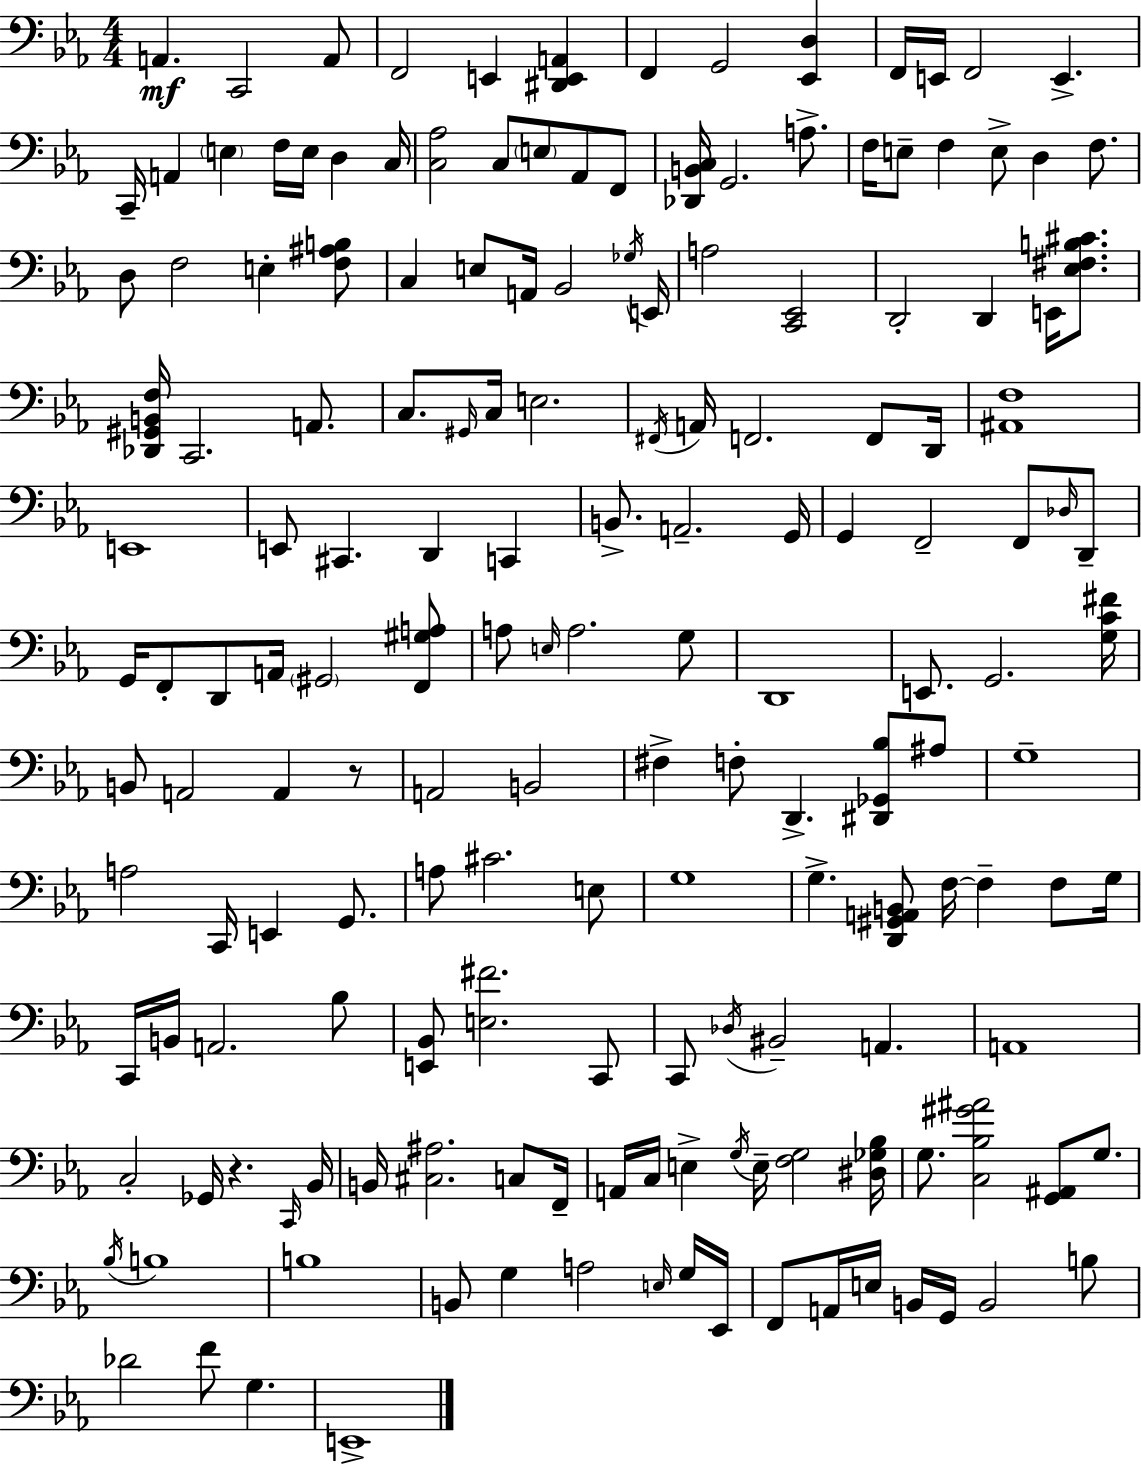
A2/q. C2/h A2/e F2/h E2/q [D#2,E2,A2]/q F2/q G2/h [Eb2,D3]/q F2/s E2/s F2/h E2/q. C2/s A2/q E3/q F3/s E3/s D3/q C3/s [C3,Ab3]/h C3/e E3/e Ab2/e F2/e [Db2,B2,C3]/s G2/h. A3/e. F3/s E3/e F3/q E3/e D3/q F3/e. D3/e F3/h E3/q [F3,A#3,B3]/e C3/q E3/e A2/s Bb2/h {Gb3/s} E2/s A3/h [C2,Eb2]/h D2/h D2/q E2/s [Eb3,F#3,B3,C#4]/e. [Db2,G#2,B2,F3]/s C2/h. A2/e. C3/e. {G#2/s} C3/s E3/h. {F#2/s} A2/s F2/h. F2/e D2/s [A#2,F3]/w E2/w E2/e C#2/q. D2/q C2/q B2/e. A2/h. G2/s G2/q F2/h F2/e {Db3/s} D2/e G2/s F2/e D2/e A2/s G#2/h [F2,G#3,A3]/e A3/e {E3/s} A3/h. G3/e D2/w E2/e. G2/h. [G3,C4,F#4]/s B2/e A2/h A2/q R/e A2/h B2/h F#3/q F3/e D2/q. [D#2,Gb2,Bb3]/e A#3/e G3/w A3/h C2/s E2/q G2/e. A3/e C#4/h. E3/e G3/w G3/q. [D2,G#2,A2,B2]/e F3/s F3/q F3/e G3/s C2/s B2/s A2/h. Bb3/e [E2,Bb2]/e [E3,F#4]/h. C2/e C2/e {Db3/s} B#2/h A2/q. A2/w C3/h Gb2/s R/q. {C2/s} Bb2/s B2/s [C#3,A#3]/h. C3/e F2/s A2/s C3/s E3/q {G3/s} E3/s [F3,G3]/h [D#3,Gb3,Bb3]/s G3/e. [C3,Bb3,G#4,A#4]/h [G2,A#2]/e G3/e. {Bb3/s} B3/w B3/w B2/e G3/q A3/h {E3/s} G3/s Eb2/s F2/e A2/s E3/s B2/s G2/s B2/h B3/e Db4/h F4/e G3/q. E2/w